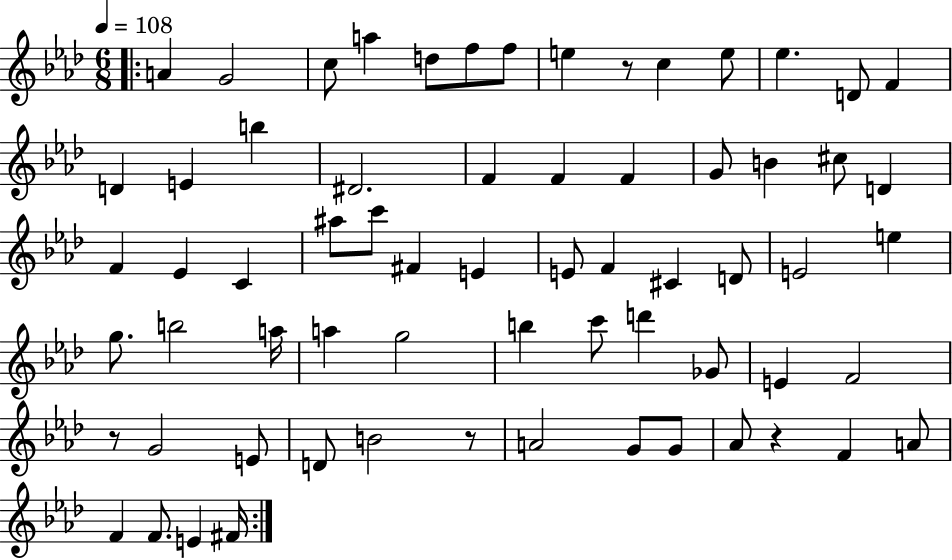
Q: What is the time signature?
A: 6/8